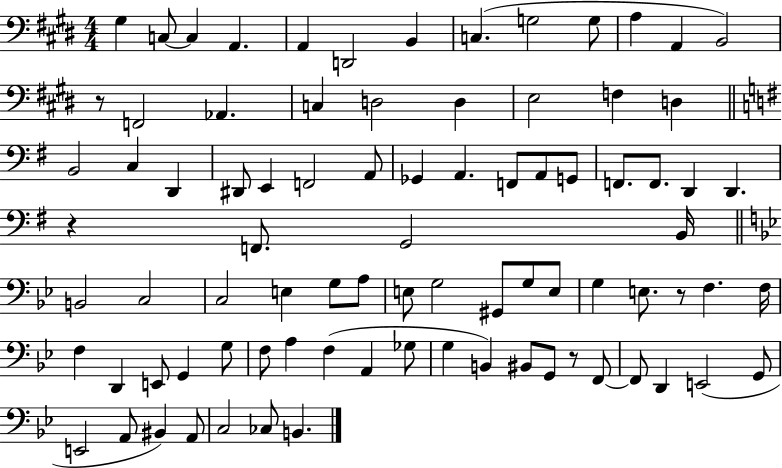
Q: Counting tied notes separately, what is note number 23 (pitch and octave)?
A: C3